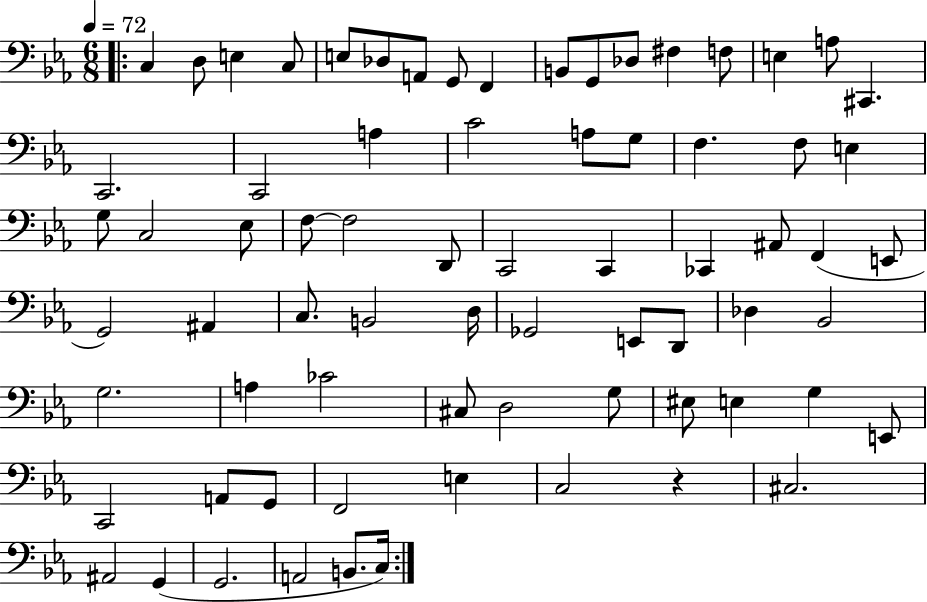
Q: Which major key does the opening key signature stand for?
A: Eb major